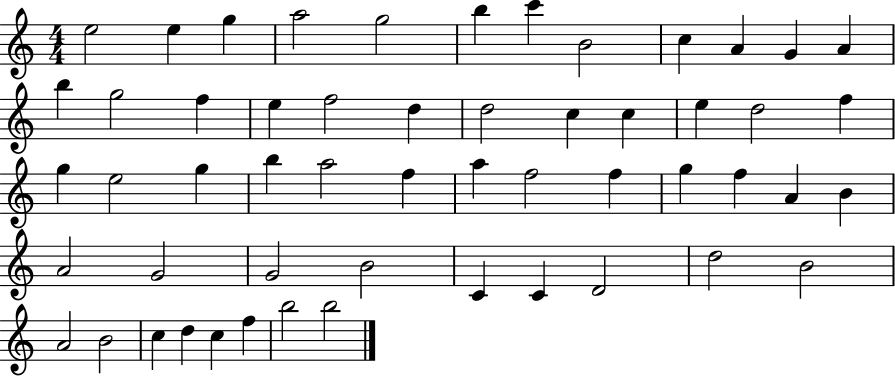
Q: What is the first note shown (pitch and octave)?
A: E5